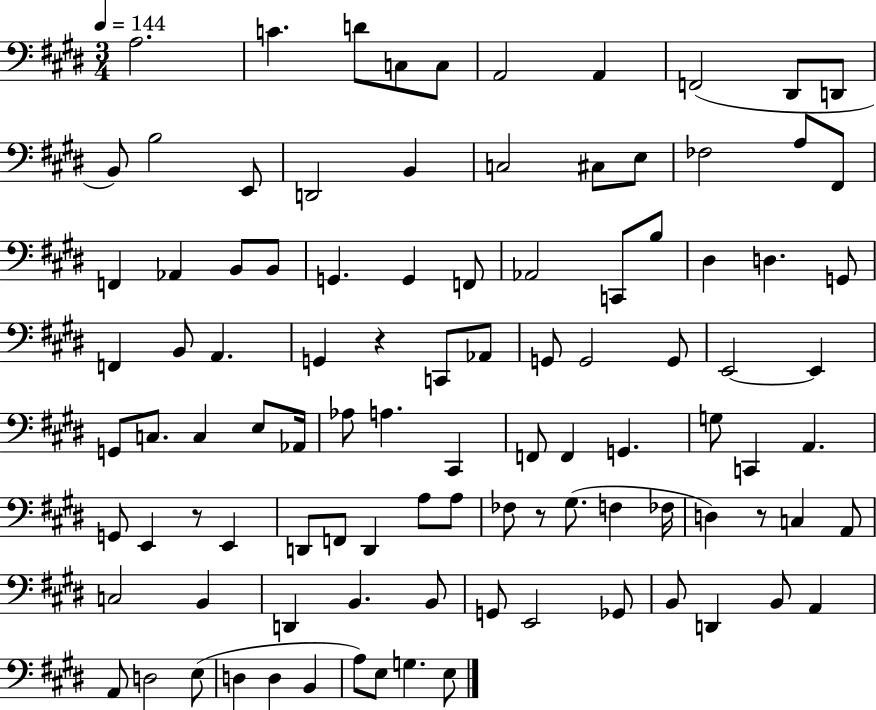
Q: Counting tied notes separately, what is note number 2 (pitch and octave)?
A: C4